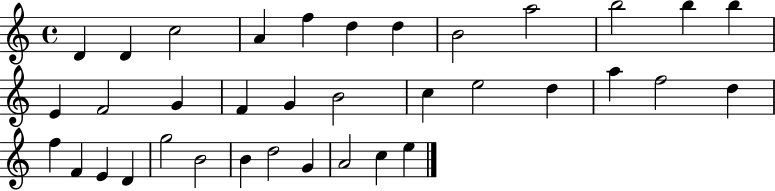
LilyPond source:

{
  \clef treble
  \time 4/4
  \defaultTimeSignature
  \key c \major
  d'4 d'4 c''2 | a'4 f''4 d''4 d''4 | b'2 a''2 | b''2 b''4 b''4 | \break e'4 f'2 g'4 | f'4 g'4 b'2 | c''4 e''2 d''4 | a''4 f''2 d''4 | \break f''4 f'4 e'4 d'4 | g''2 b'2 | b'4 d''2 g'4 | a'2 c''4 e''4 | \break \bar "|."
}